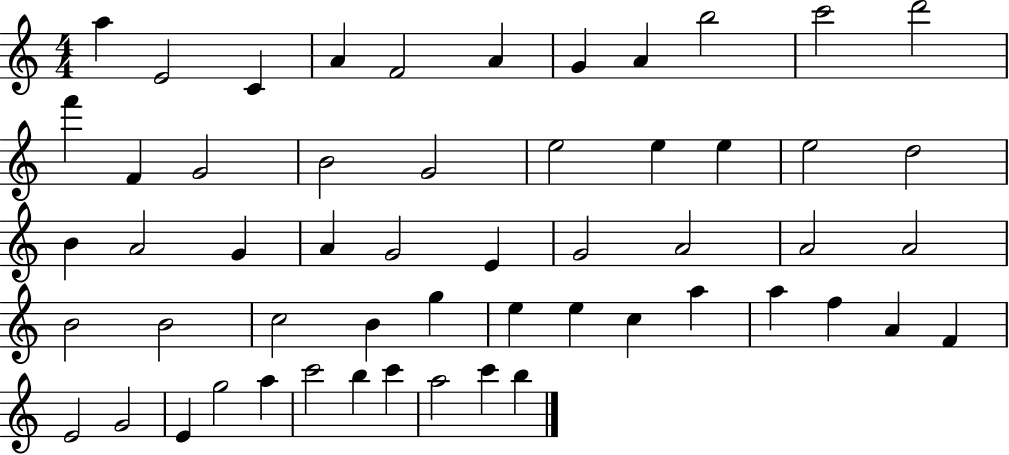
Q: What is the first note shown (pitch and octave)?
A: A5